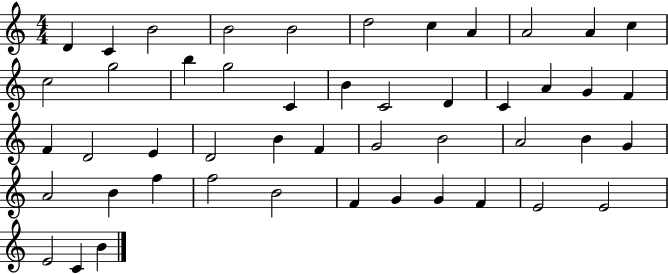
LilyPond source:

{
  \clef treble
  \numericTimeSignature
  \time 4/4
  \key c \major
  d'4 c'4 b'2 | b'2 b'2 | d''2 c''4 a'4 | a'2 a'4 c''4 | \break c''2 g''2 | b''4 g''2 c'4 | b'4 c'2 d'4 | c'4 a'4 g'4 f'4 | \break f'4 d'2 e'4 | d'2 b'4 f'4 | g'2 b'2 | a'2 b'4 g'4 | \break a'2 b'4 f''4 | f''2 b'2 | f'4 g'4 g'4 f'4 | e'2 e'2 | \break e'2 c'4 b'4 | \bar "|."
}